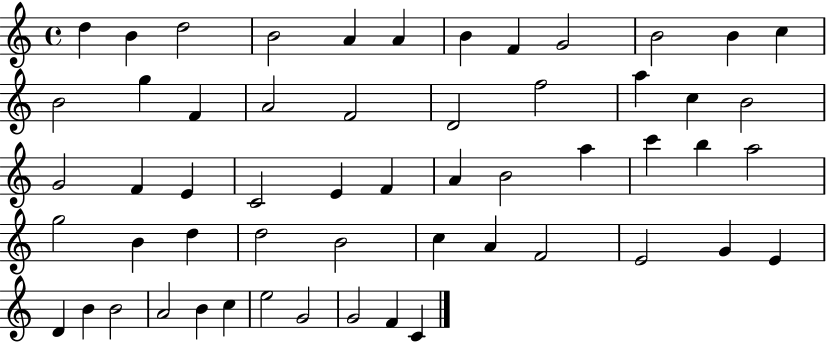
X:1
T:
M:C
L:1/8
K:C
d2 B2 d4 | B4 A2 A2 | B2 F2 G4 | B4 B2 c2 |
B4 g2 F2 | A4 F4 | D4 f4 | a2 c2 B4 |
G4 F2 E2 | C4 E2 F2 | A2 B4 a2 | c'2 b2 a4 |
g4 B2 d2 | d4 B4 | c2 A2 F4 | E4 G2 E2 |
D2 B2 B4 | A4 B2 c2 | e4 G4 | G4 F2 C2 |]